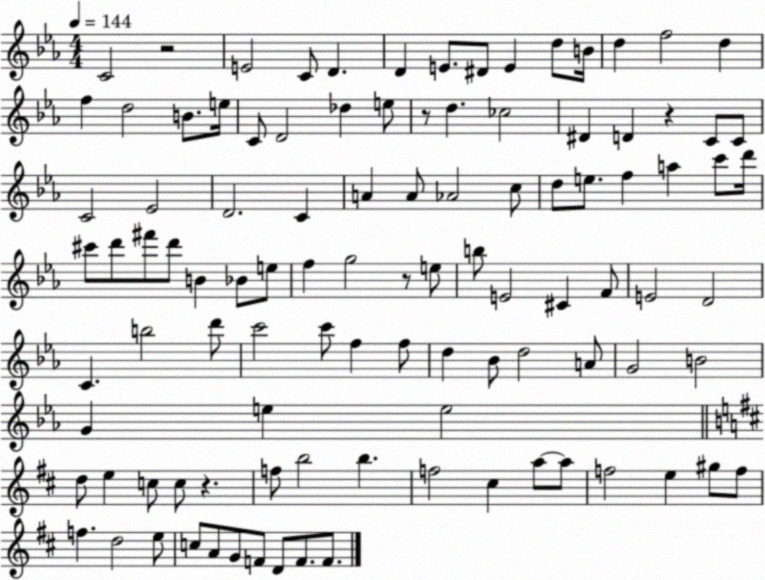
X:1
T:
M:4/4
L:1/8
Q:1/4=144
K:Eb
C4 z4 | =E4 C D3 | D2 =E3/2 ^D =E2 =d =B/2 | d2 f4 d2 |
f2 d4 =B3/2 =e/2 | C D4 _d2 =e | z d3 _c4 | ^D2 =D2 z2 C C |
C4 E4 | D6 C2 | =A2 =A _A4 c | d =e3/2 f2 =a2 c' d'/2 |
^c' d' ^f' d' =B2 _B =e | f2 g4 z =e | =b =E4 ^C2 F | =E4 D4 |
C3 =b4 d' | c'4 c' f2 f | d2 B d4 =A | G4 =B4 |
G2 =e2 =e4 ||
K:D
d e2 =c =c z3 | =f b4 b3 | =f4 c2 a- a | =f4 e2 ^g =f |
=f3 d4 e | =c A G =F D =F3/2 =F3/2 |]